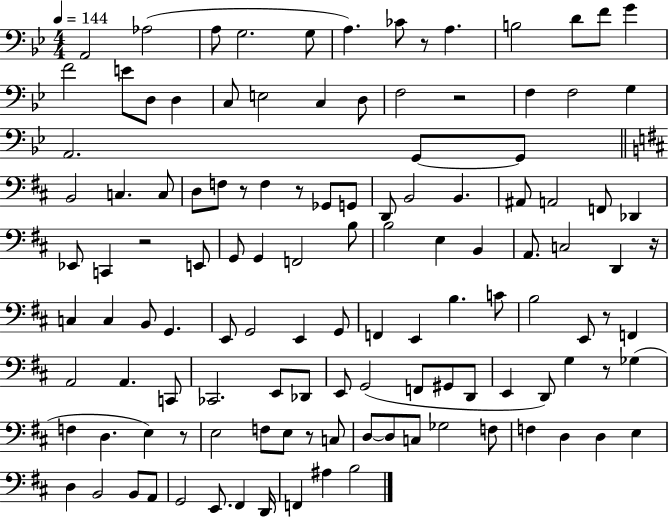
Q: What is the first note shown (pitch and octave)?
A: A2